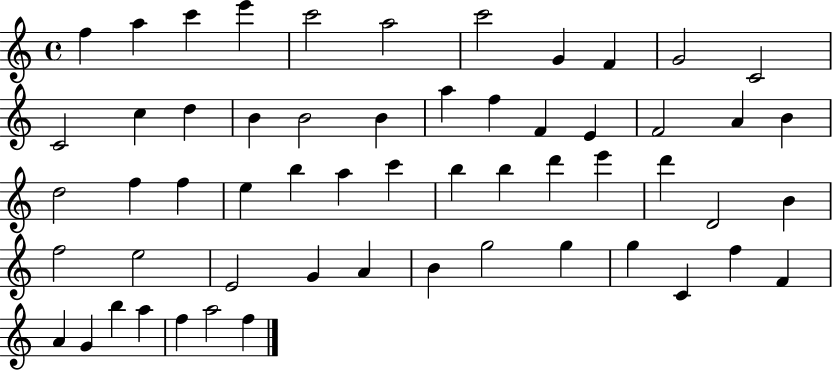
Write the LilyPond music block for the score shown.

{
  \clef treble
  \time 4/4
  \defaultTimeSignature
  \key c \major
  f''4 a''4 c'''4 e'''4 | c'''2 a''2 | c'''2 g'4 f'4 | g'2 c'2 | \break c'2 c''4 d''4 | b'4 b'2 b'4 | a''4 f''4 f'4 e'4 | f'2 a'4 b'4 | \break d''2 f''4 f''4 | e''4 b''4 a''4 c'''4 | b''4 b''4 d'''4 e'''4 | d'''4 d'2 b'4 | \break f''2 e''2 | e'2 g'4 a'4 | b'4 g''2 g''4 | g''4 c'4 f''4 f'4 | \break a'4 g'4 b''4 a''4 | f''4 a''2 f''4 | \bar "|."
}